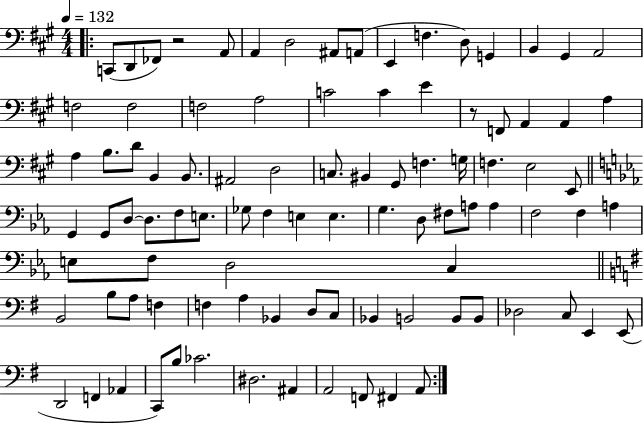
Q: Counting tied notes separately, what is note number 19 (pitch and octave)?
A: A3